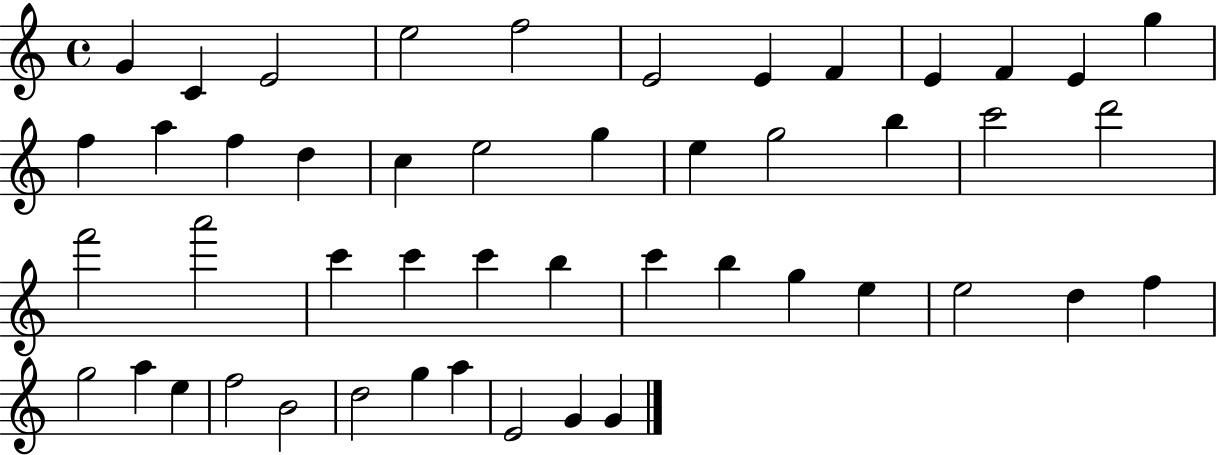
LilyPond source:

{
  \clef treble
  \time 4/4
  \defaultTimeSignature
  \key c \major
  g'4 c'4 e'2 | e''2 f''2 | e'2 e'4 f'4 | e'4 f'4 e'4 g''4 | \break f''4 a''4 f''4 d''4 | c''4 e''2 g''4 | e''4 g''2 b''4 | c'''2 d'''2 | \break f'''2 a'''2 | c'''4 c'''4 c'''4 b''4 | c'''4 b''4 g''4 e''4 | e''2 d''4 f''4 | \break g''2 a''4 e''4 | f''2 b'2 | d''2 g''4 a''4 | e'2 g'4 g'4 | \break \bar "|."
}